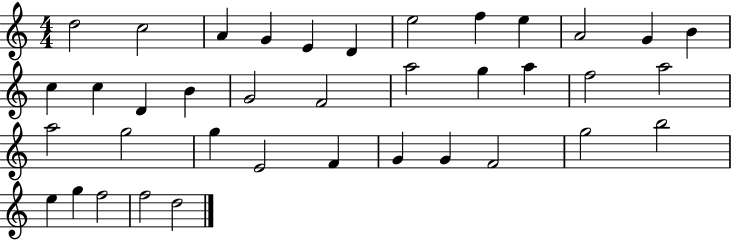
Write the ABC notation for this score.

X:1
T:
M:4/4
L:1/8
K:C
d4 c4 | A2 G2 E2 D2 | e4 f2 e2 | A4 G2 B2 |
c2 c2 D2 B2 | G4 F4 | a4 g2 a2 | f4 a4 |
a4 g4 | g2 E4 F2 | G2 G2 F4 | g4 b4 |
e2 g2 f4 | f4 d4 |]